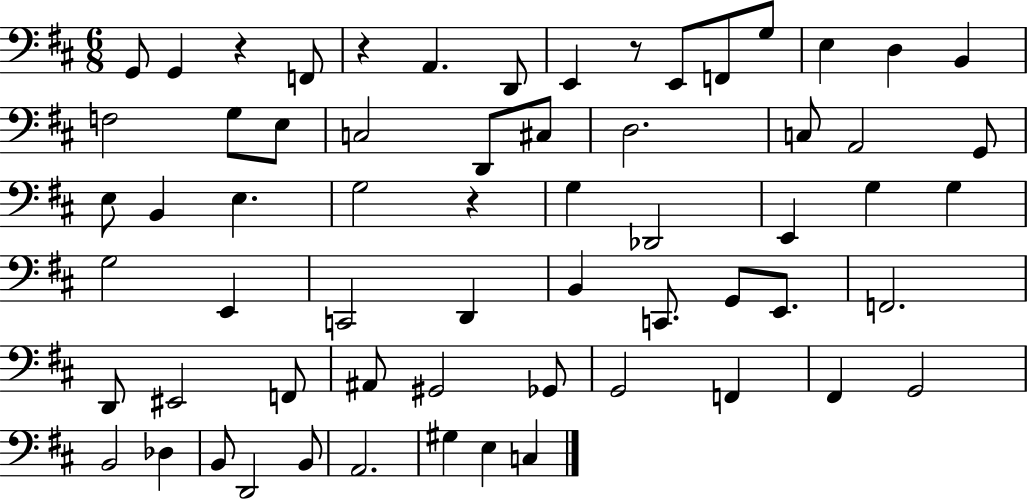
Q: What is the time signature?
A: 6/8